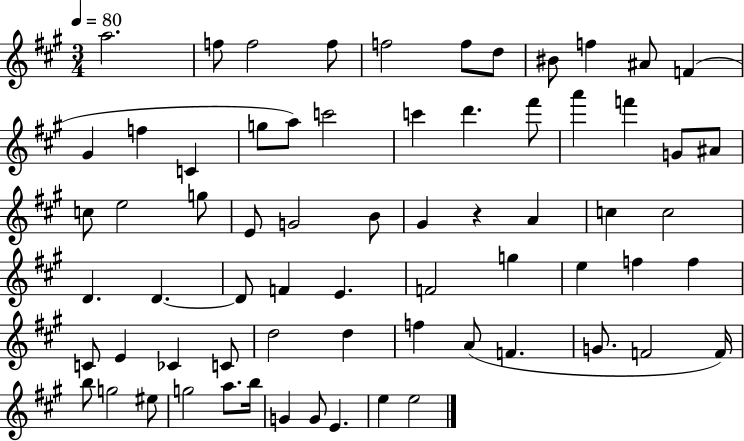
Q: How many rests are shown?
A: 1